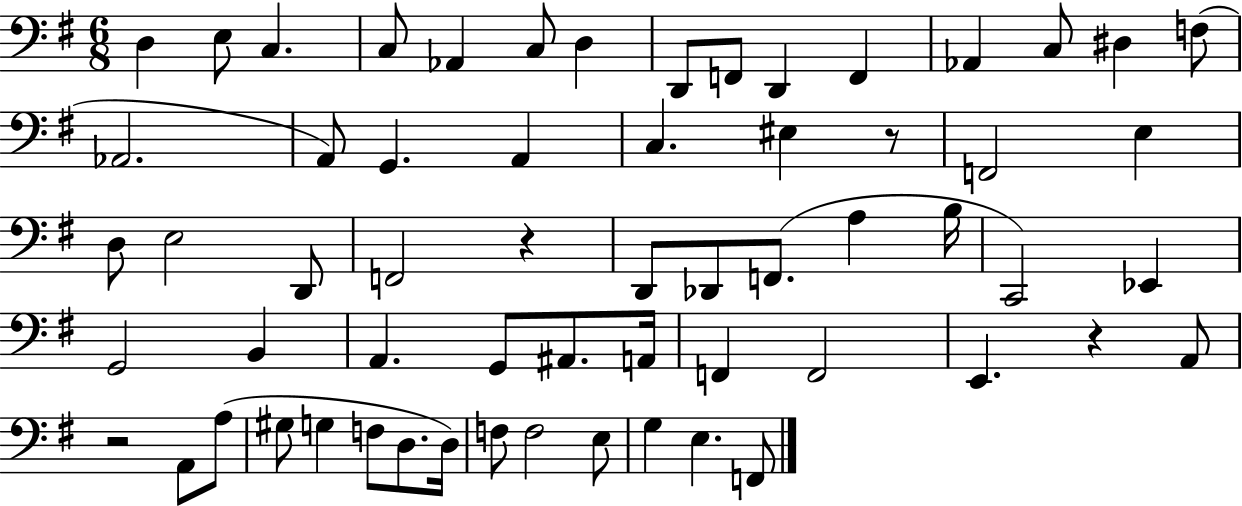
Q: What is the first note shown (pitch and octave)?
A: D3